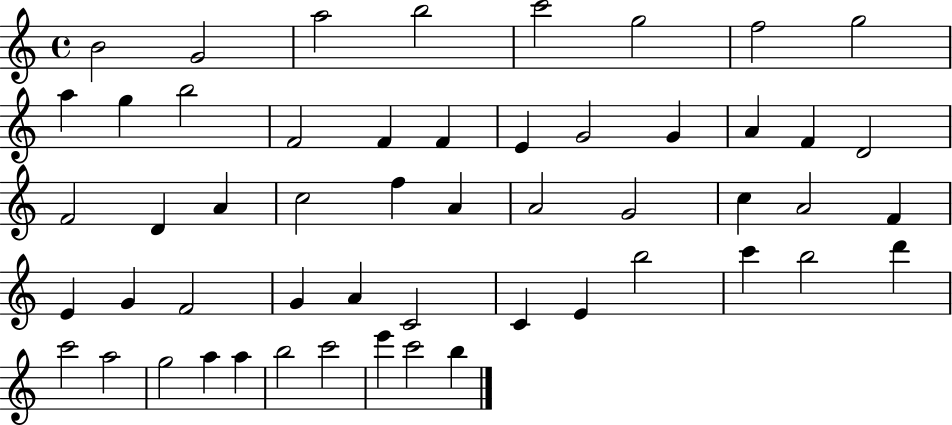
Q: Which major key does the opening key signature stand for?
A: C major